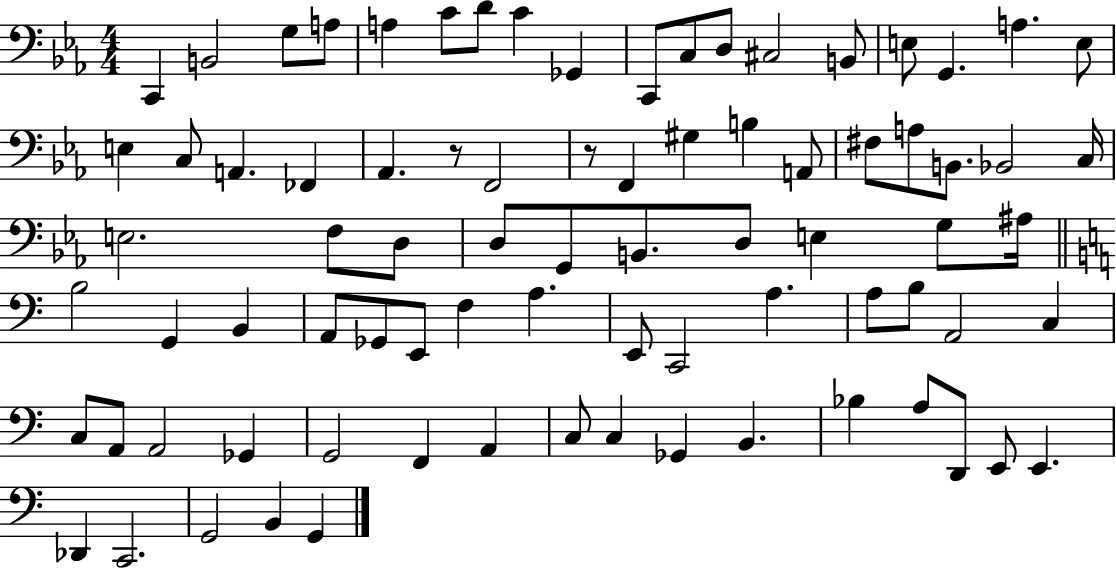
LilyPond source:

{
  \clef bass
  \numericTimeSignature
  \time 4/4
  \key ees \major
  c,4 b,2 g8 a8 | a4 c'8 d'8 c'4 ges,4 | c,8 c8 d8 cis2 b,8 | e8 g,4. a4. e8 | \break e4 c8 a,4. fes,4 | aes,4. r8 f,2 | r8 f,4 gis4 b4 a,8 | fis8 a8 b,8. bes,2 c16 | \break e2. f8 d8 | d8 g,8 b,8. d8 e4 g8 ais16 | \bar "||" \break \key c \major b2 g,4 b,4 | a,8 ges,8 e,8 f4 a4. | e,8 c,2 a4. | a8 b8 a,2 c4 | \break c8 a,8 a,2 ges,4 | g,2 f,4 a,4 | c8 c4 ges,4 b,4. | bes4 a8 d,8 e,8 e,4. | \break des,4 c,2. | g,2 b,4 g,4 | \bar "|."
}